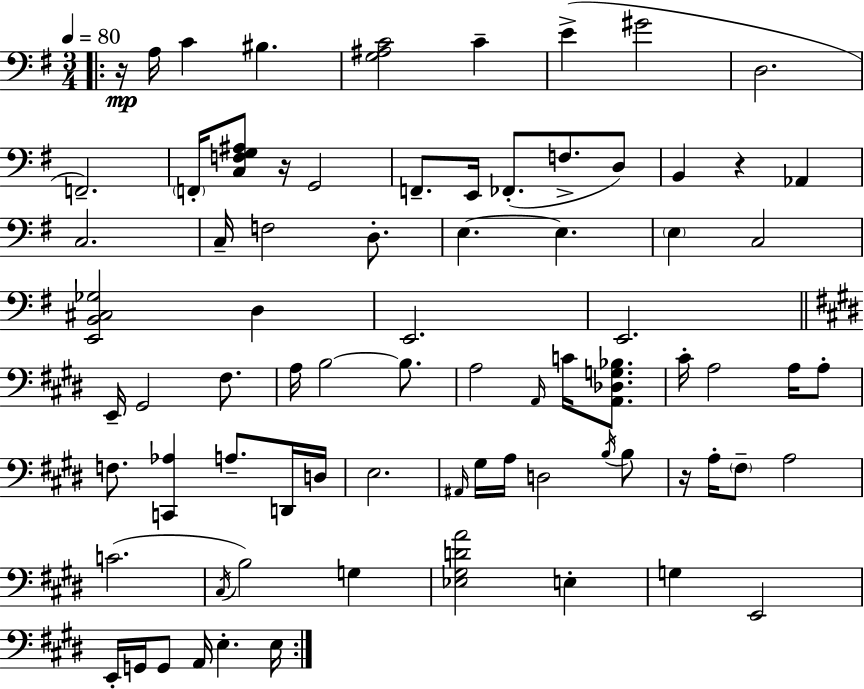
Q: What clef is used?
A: bass